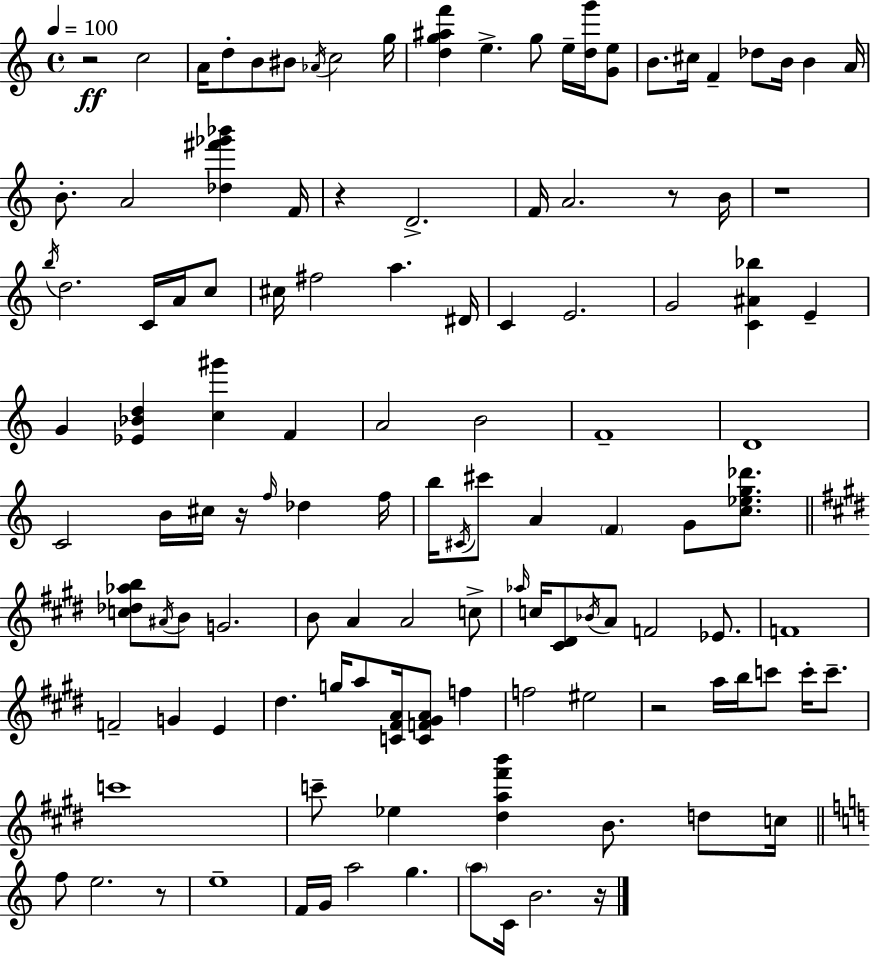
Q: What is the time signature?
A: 4/4